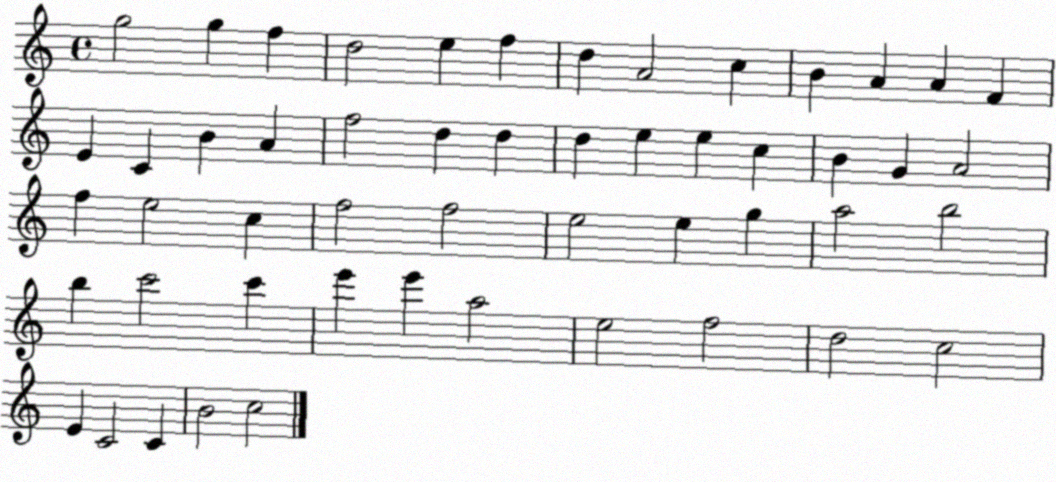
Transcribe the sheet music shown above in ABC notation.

X:1
T:
M:C
L:1/8
K:C
g4 g2 f2 | d4 e2 f2 | d2 A4 c2 | B2 A2 A2 F2 |
E2 C2 B2 A2 | f4 d2 d2 | d2 e2 e2 c2 | B2 G2 A4 |
f2 e4 c2 | f4 f4 | e4 e2 g2 | a4 b4 |
b2 c'4 c'2 | e'2 e'2 a4 | e4 f4 | d4 c4 |
E2 C4 C2 | B4 c4 |]